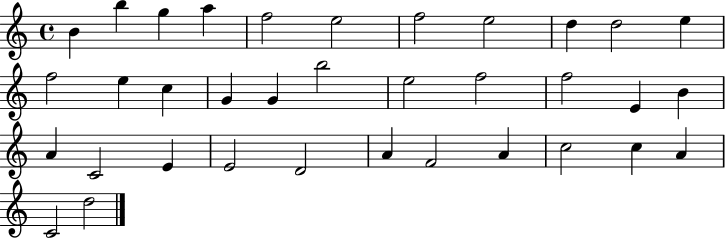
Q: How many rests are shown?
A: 0